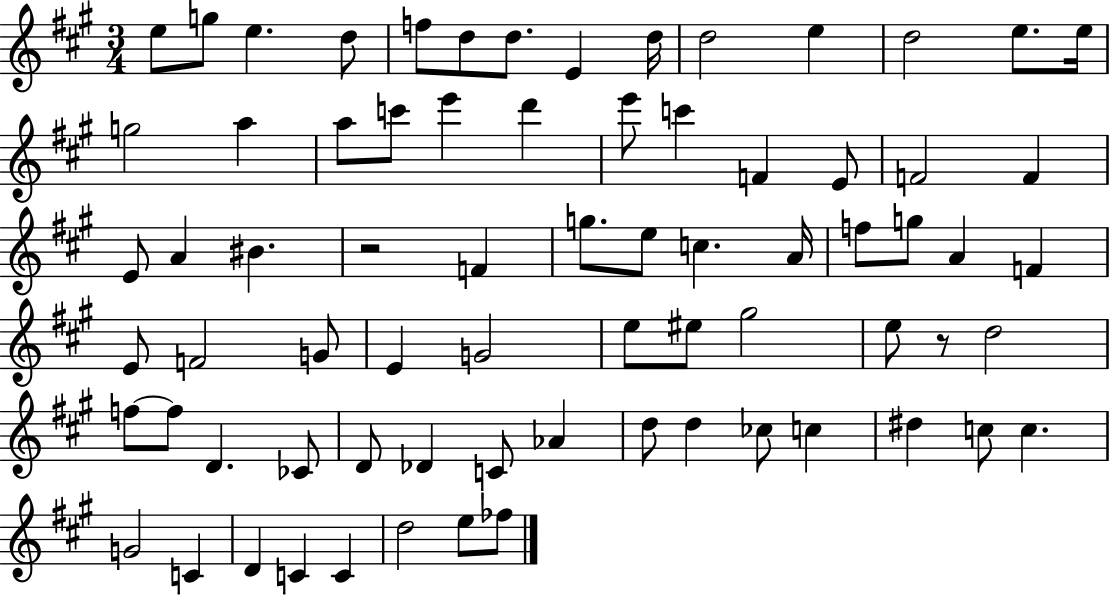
X:1
T:
M:3/4
L:1/8
K:A
e =g e3 d | =f d d3/2 E2 d/2 | d4 e2 | d4 e3/2 e/2 |
=g4 a2 | a =c' e'2 d'2 | e' =c'2 =F2 E | =F4 =F2 |
E A2 ^B3 | z4 =F2 | =g3/2 e =c3 A/2 | =f =g A2 =F2 |
E =F4 =G | E2 =G4 | e ^e g4 | e z d4 |
=f- =f D3 _C | D _D2 =C _A2 | d d2 _c =c2 | ^d2 =c =c3 |
=G4 =C2 | D2 =C2 =C2 | d4 e _f |]